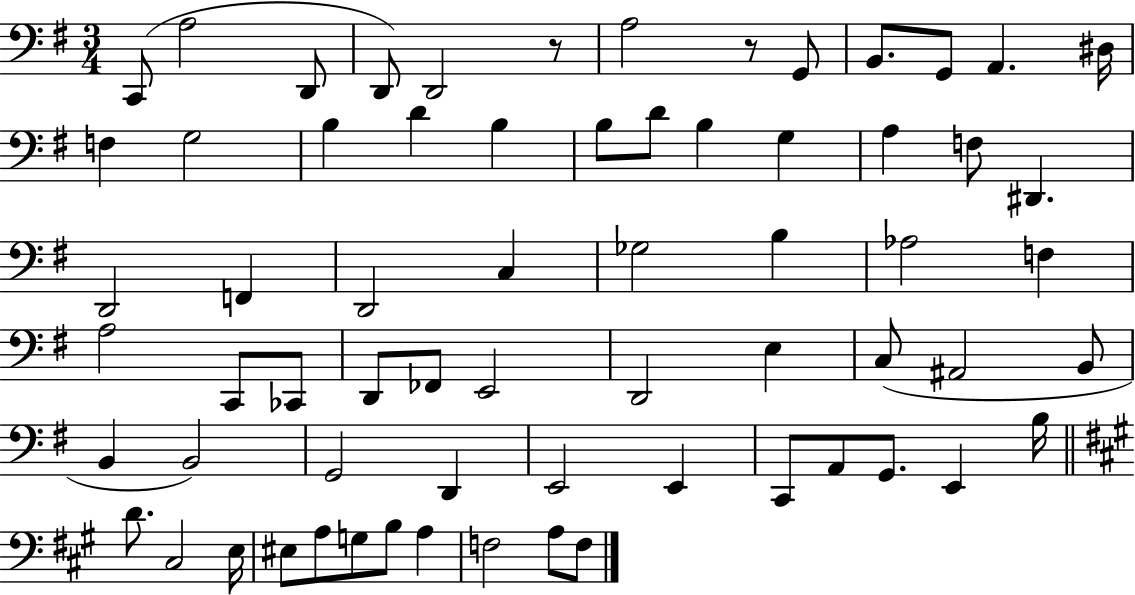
C2/e A3/h D2/e D2/e D2/h R/e A3/h R/e G2/e B2/e. G2/e A2/q. D#3/s F3/q G3/h B3/q D4/q B3/q B3/e D4/e B3/q G3/q A3/q F3/e D#2/q. D2/h F2/q D2/h C3/q Gb3/h B3/q Ab3/h F3/q A3/h C2/e Cb2/e D2/e Fb2/e E2/h D2/h E3/q C3/e A#2/h B2/e B2/q B2/h G2/h D2/q E2/h E2/q C2/e A2/e G2/e. E2/q B3/s D4/e. C#3/h E3/s E#3/e A3/e G3/e B3/e A3/q F3/h A3/e F3/e